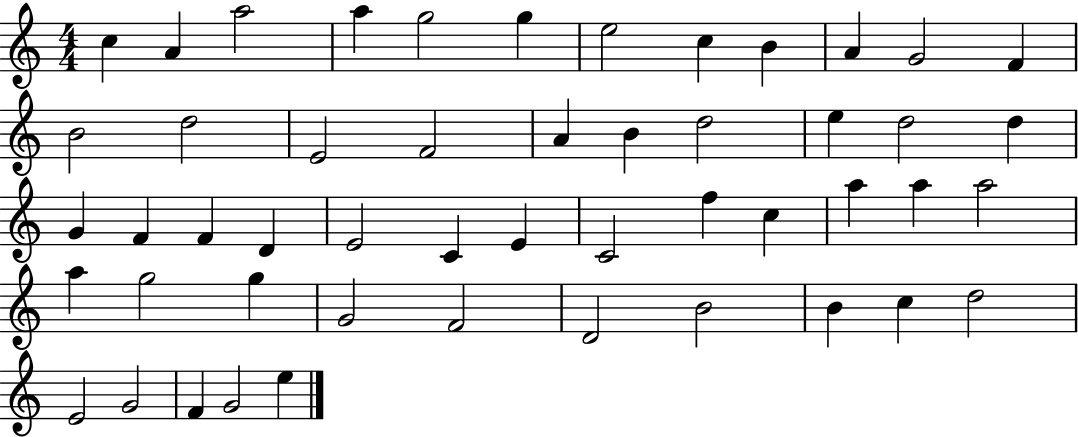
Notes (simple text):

C5/q A4/q A5/h A5/q G5/h G5/q E5/h C5/q B4/q A4/q G4/h F4/q B4/h D5/h E4/h F4/h A4/q B4/q D5/h E5/q D5/h D5/q G4/q F4/q F4/q D4/q E4/h C4/q E4/q C4/h F5/q C5/q A5/q A5/q A5/h A5/q G5/h G5/q G4/h F4/h D4/h B4/h B4/q C5/q D5/h E4/h G4/h F4/q G4/h E5/q